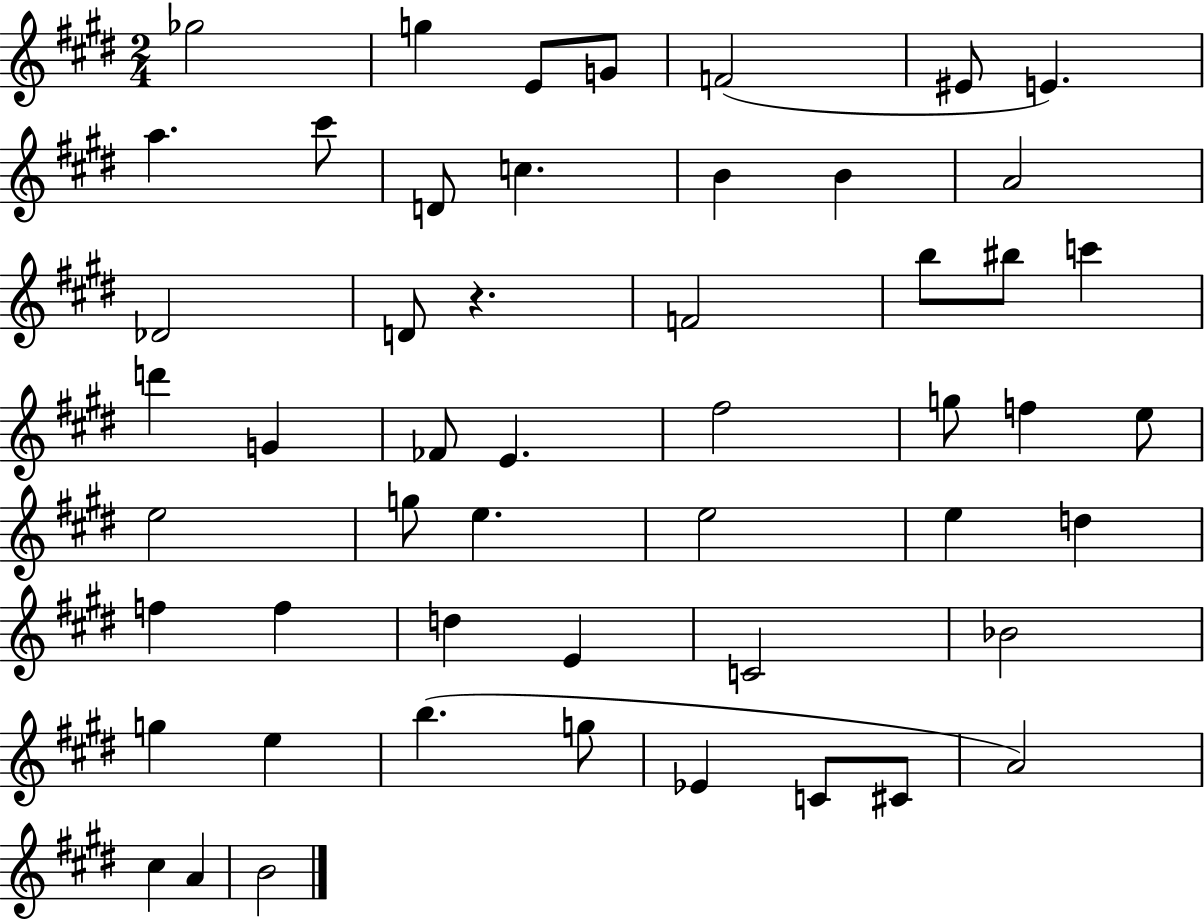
X:1
T:
M:2/4
L:1/8
K:E
_g4 | =g2 E =G | (=F4 | ^E =E3) |
a3 c' | =D =c3 | B2 B2 | A4 |
_D4 | =D z3 | =F4 | b ^b =c'2 |
=d'2 =G2 | _F E3 | f4 | =g =f2 e |
e4 | =g e3 | e4 | e2 =d2 |
=f2 =f2 | =d2 E2 | =C4 | _B4 |
=g2 e2 | (b3 =g | _E2 =C ^C | A4) |
c2 A2 | B4 |]